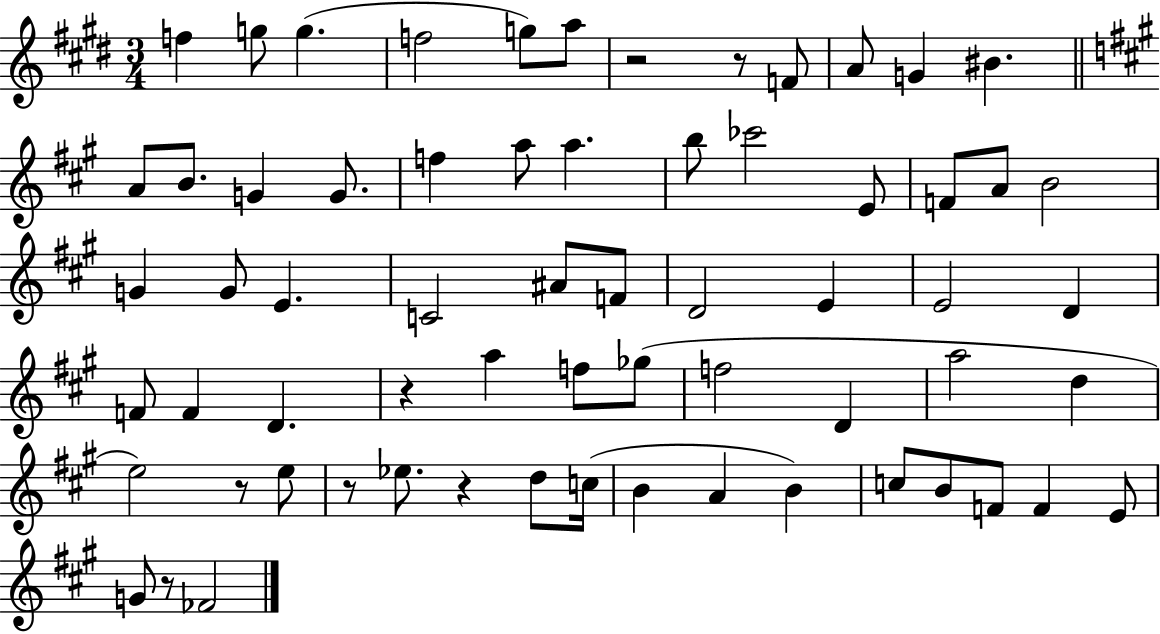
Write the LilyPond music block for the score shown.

{
  \clef treble
  \numericTimeSignature
  \time 3/4
  \key e \major
  f''4 g''8 g''4.( | f''2 g''8) a''8 | r2 r8 f'8 | a'8 g'4 bis'4. | \break \bar "||" \break \key a \major a'8 b'8. g'4 g'8. | f''4 a''8 a''4. | b''8 ces'''2 e'8 | f'8 a'8 b'2 | \break g'4 g'8 e'4. | c'2 ais'8 f'8 | d'2 e'4 | e'2 d'4 | \break f'8 f'4 d'4. | r4 a''4 f''8 ges''8( | f''2 d'4 | a''2 d''4 | \break e''2) r8 e''8 | r8 ees''8. r4 d''8 c''16( | b'4 a'4 b'4) | c''8 b'8 f'8 f'4 e'8 | \break g'8 r8 fes'2 | \bar "|."
}